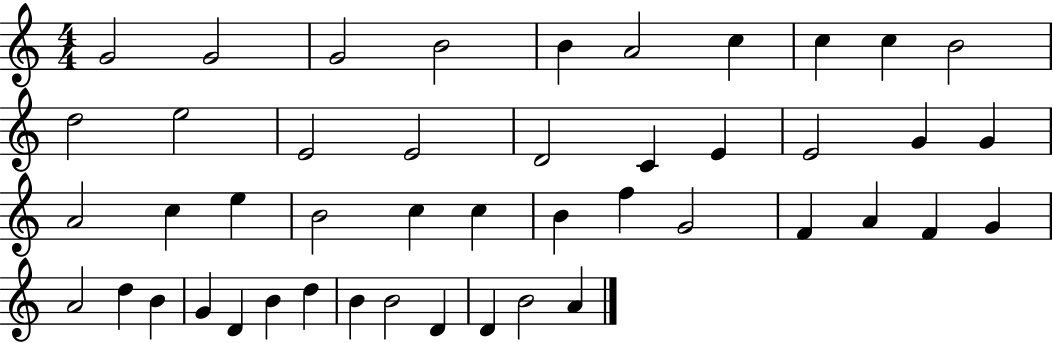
G4/h G4/h G4/h B4/h B4/q A4/h C5/q C5/q C5/q B4/h D5/h E5/h E4/h E4/h D4/h C4/q E4/q E4/h G4/q G4/q A4/h C5/q E5/q B4/h C5/q C5/q B4/q F5/q G4/h F4/q A4/q F4/q G4/q A4/h D5/q B4/q G4/q D4/q B4/q D5/q B4/q B4/h D4/q D4/q B4/h A4/q